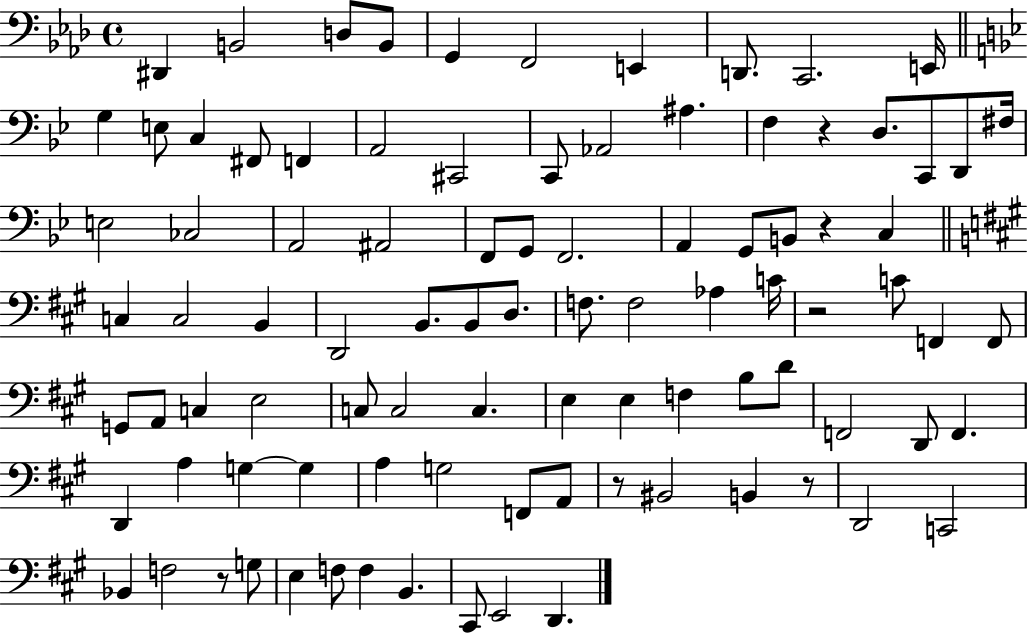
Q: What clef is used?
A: bass